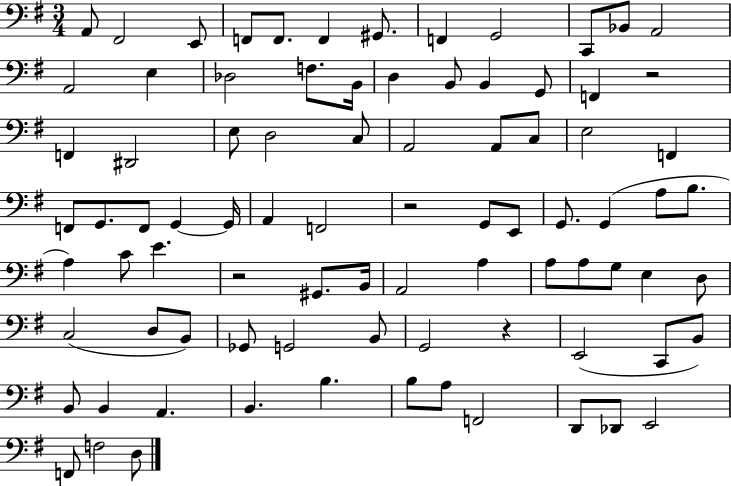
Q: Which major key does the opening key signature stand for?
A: G major